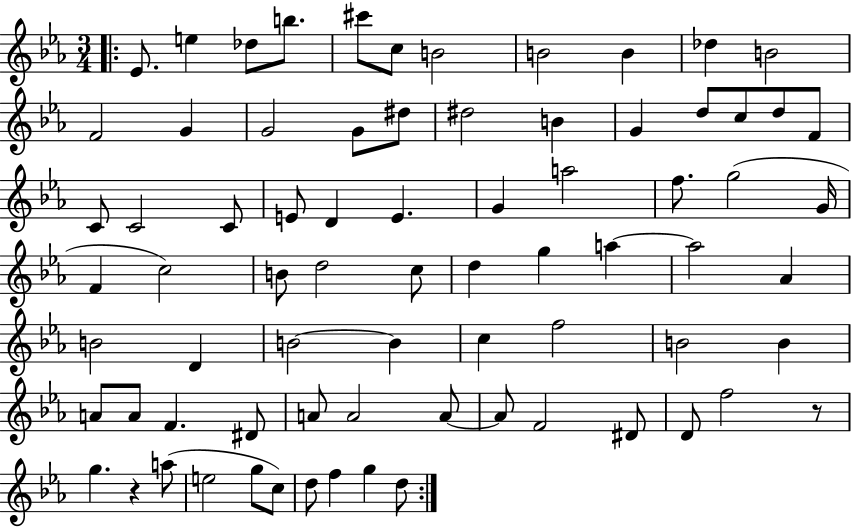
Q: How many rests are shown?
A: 2